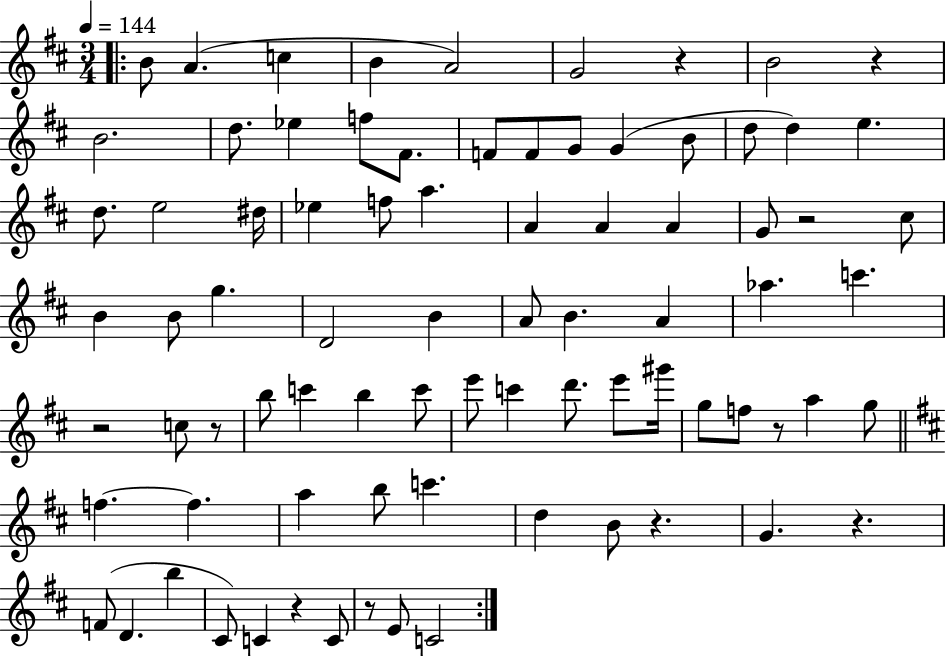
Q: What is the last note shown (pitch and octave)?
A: C4